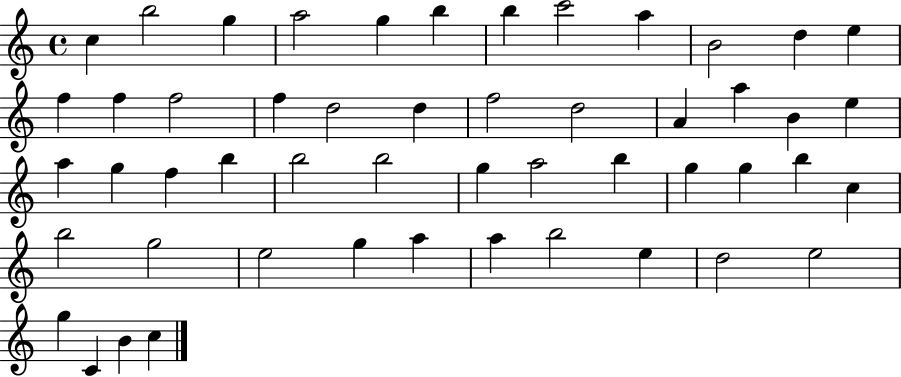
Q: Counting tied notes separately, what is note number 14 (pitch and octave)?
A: F5